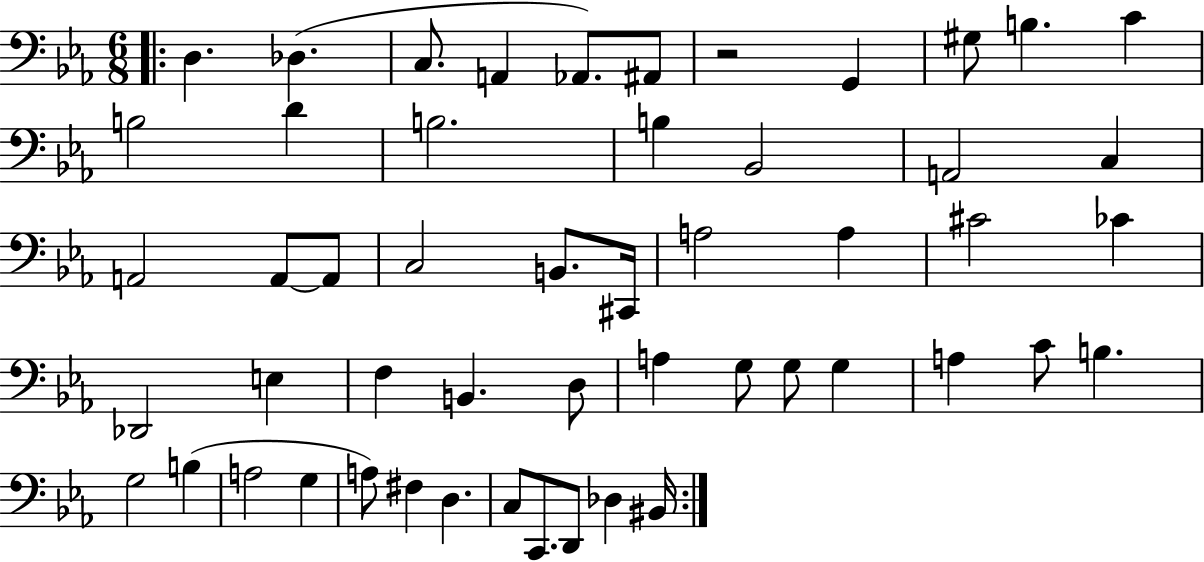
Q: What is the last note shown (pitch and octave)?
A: B#2